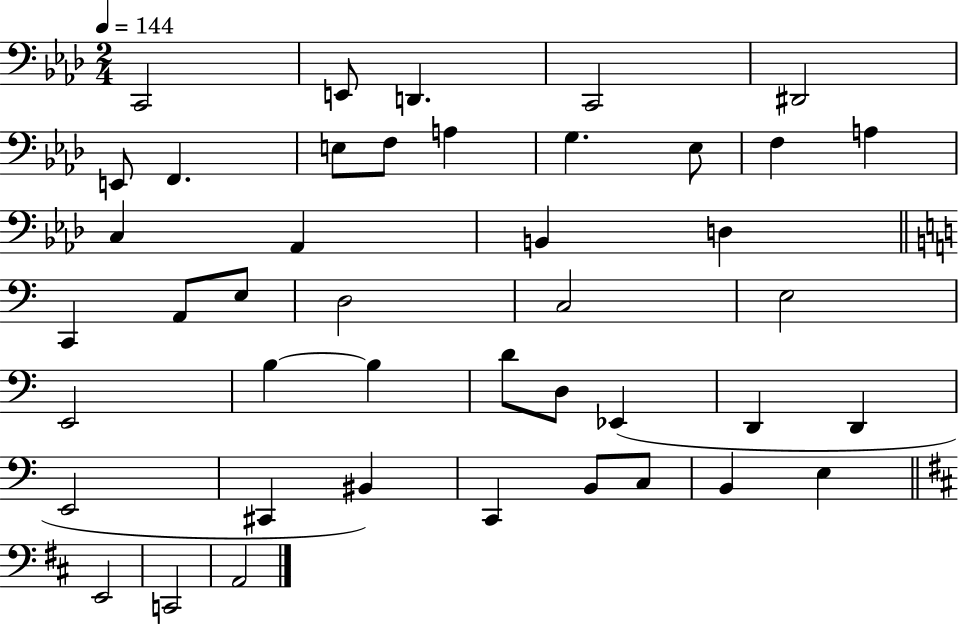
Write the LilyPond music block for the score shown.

{
  \clef bass
  \numericTimeSignature
  \time 2/4
  \key aes \major
  \tempo 4 = 144
  c,2 | e,8 d,4. | c,2 | dis,2 | \break e,8 f,4. | e8 f8 a4 | g4. ees8 | f4 a4 | \break c4 aes,4 | b,4 d4 | \bar "||" \break \key a \minor c,4 a,8 e8 | d2 | c2 | e2 | \break e,2 | b4~ b4 | d'8 d8 ees,4( | d,4 d,4 | \break e,2 | cis,4 bis,4) | c,4 b,8 c8 | b,4 e4 | \break \bar "||" \break \key b \minor e,2 | c,2 | a,2 | \bar "|."
}